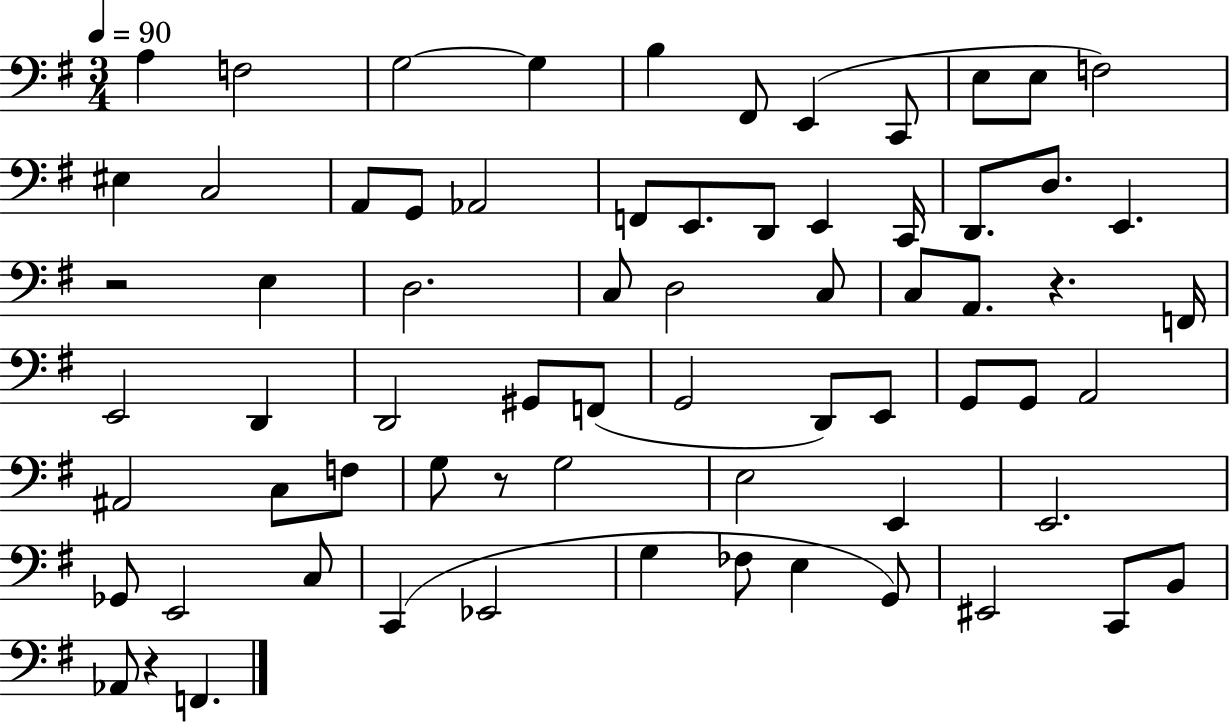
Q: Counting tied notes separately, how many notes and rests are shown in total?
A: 69